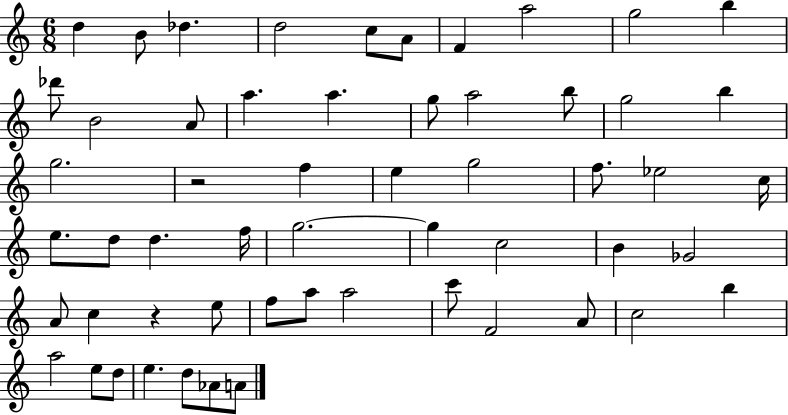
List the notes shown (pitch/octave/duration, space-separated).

D5/q B4/e Db5/q. D5/h C5/e A4/e F4/q A5/h G5/h B5/q Db6/e B4/h A4/e A5/q. A5/q. G5/e A5/h B5/e G5/h B5/q G5/h. R/h F5/q E5/q G5/h F5/e. Eb5/h C5/s E5/e. D5/e D5/q. F5/s G5/h. G5/q C5/h B4/q Gb4/h A4/e C5/q R/q E5/e F5/e A5/e A5/h C6/e F4/h A4/e C5/h B5/q A5/h E5/e D5/e E5/q. D5/e Ab4/e A4/e